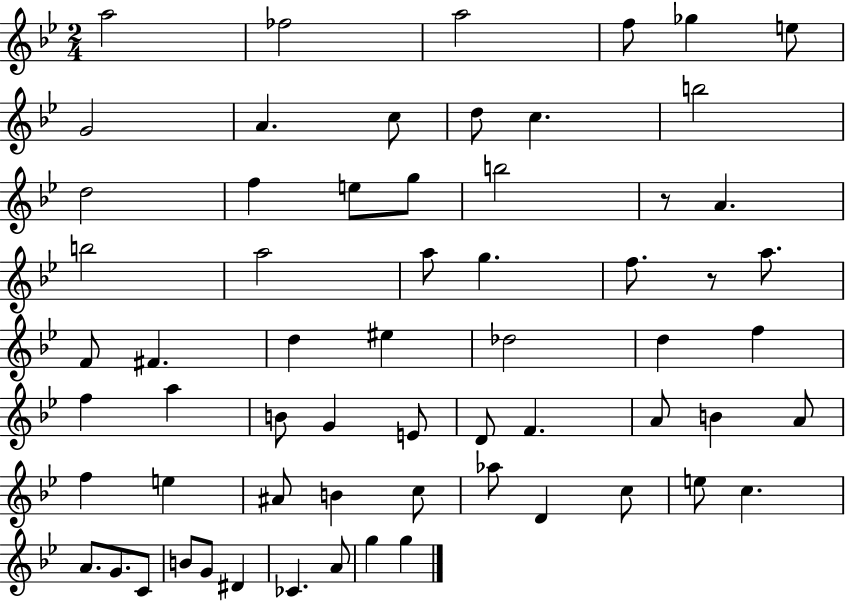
{
  \clef treble
  \numericTimeSignature
  \time 2/4
  \key bes \major
  a''2 | fes''2 | a''2 | f''8 ges''4 e''8 | \break g'2 | a'4. c''8 | d''8 c''4. | b''2 | \break d''2 | f''4 e''8 g''8 | b''2 | r8 a'4. | \break b''2 | a''2 | a''8 g''4. | f''8. r8 a''8. | \break f'8 fis'4. | d''4 eis''4 | des''2 | d''4 f''4 | \break f''4 a''4 | b'8 g'4 e'8 | d'8 f'4. | a'8 b'4 a'8 | \break f''4 e''4 | ais'8 b'4 c''8 | aes''8 d'4 c''8 | e''8 c''4. | \break a'8. g'8. c'8 | b'8 g'8 dis'4 | ces'4. a'8 | g''4 g''4 | \break \bar "|."
}